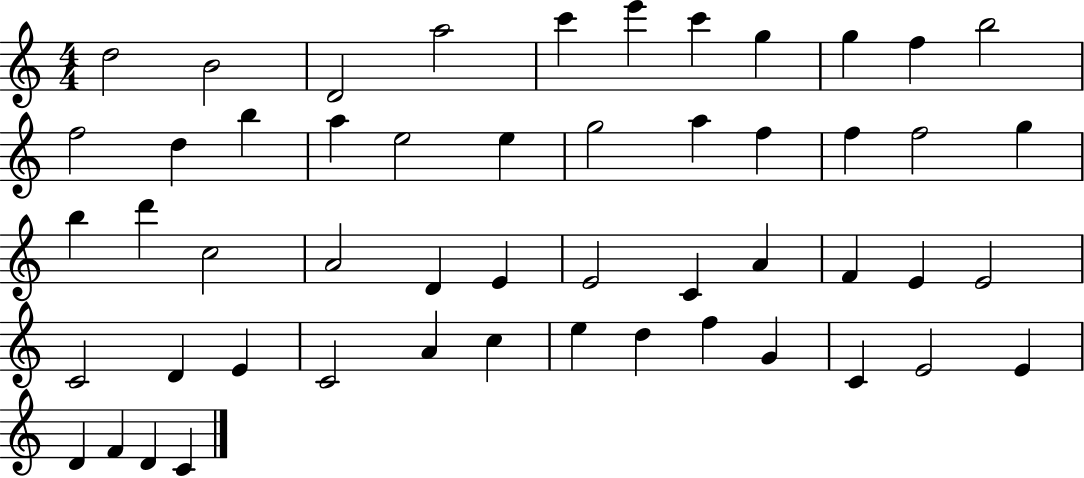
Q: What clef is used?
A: treble